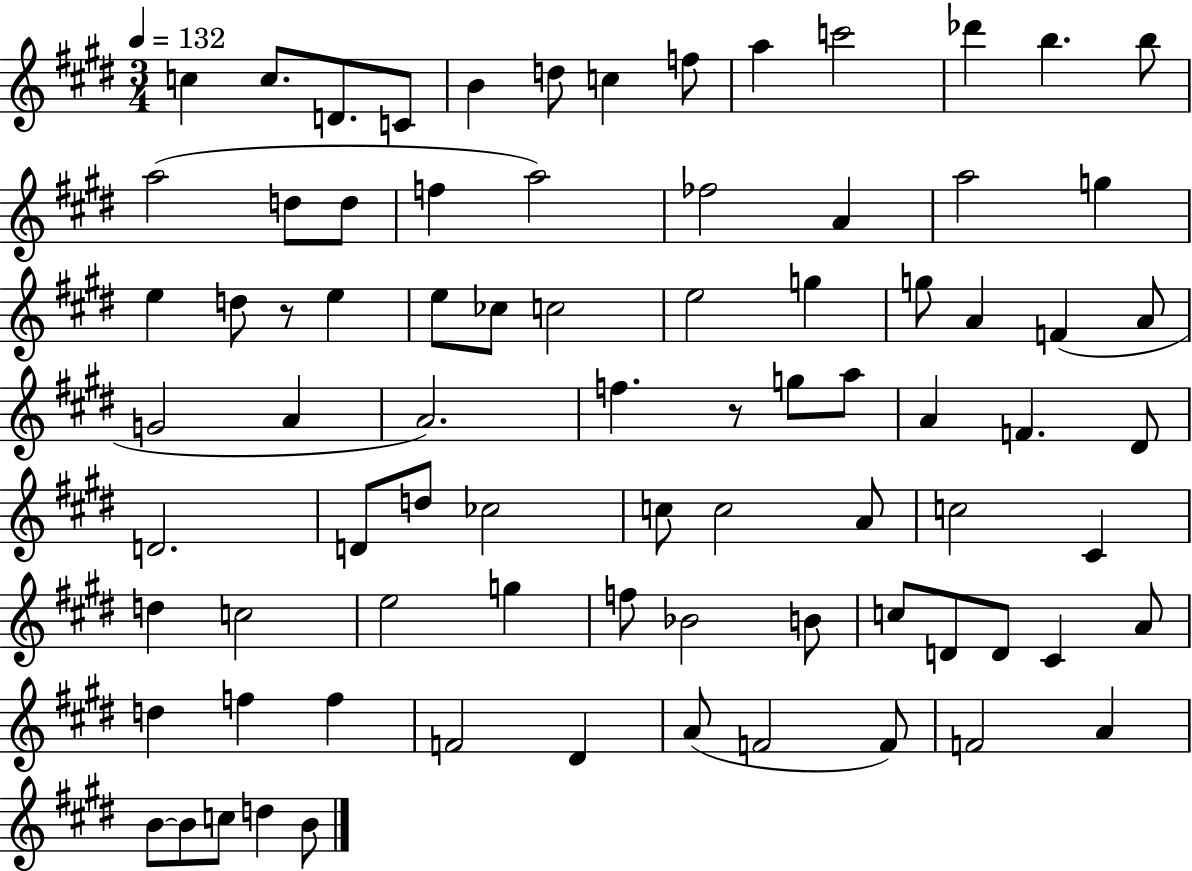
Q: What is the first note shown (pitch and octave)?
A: C5